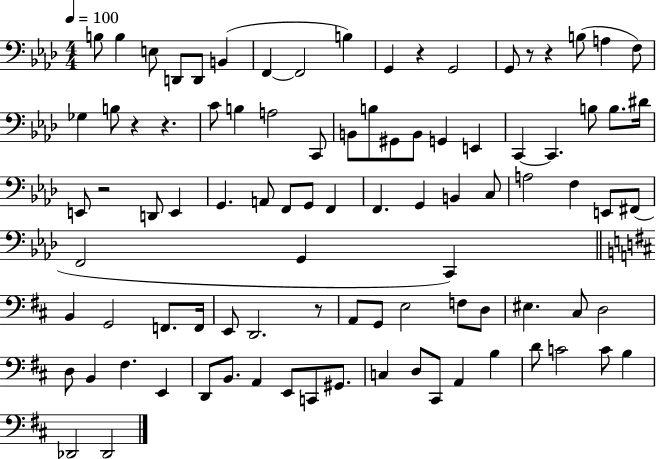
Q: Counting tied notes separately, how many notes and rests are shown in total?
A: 93